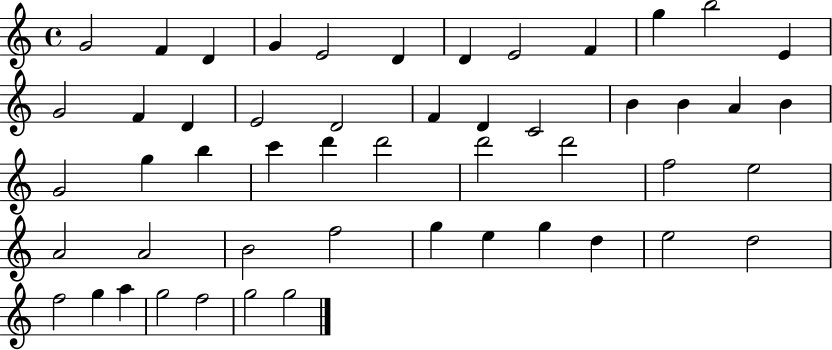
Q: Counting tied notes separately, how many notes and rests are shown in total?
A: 51